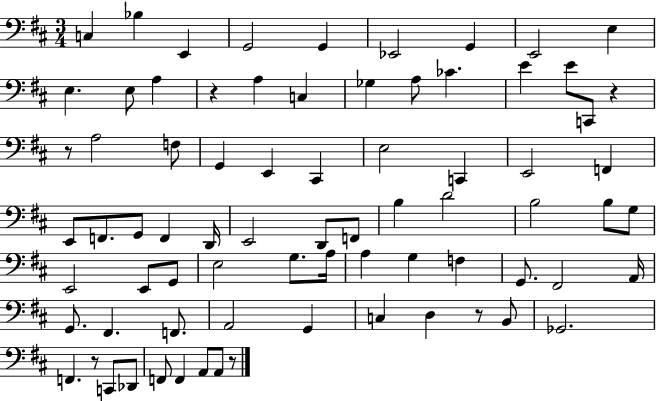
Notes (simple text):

C3/q Bb3/q E2/q G2/h G2/q Eb2/h G2/q E2/h E3/q E3/q. E3/e A3/q R/q A3/q C3/q Gb3/q A3/e Cb4/q. E4/q E4/e C2/e R/q R/e A3/h F3/e G2/q E2/q C#2/q E3/h C2/q E2/h F2/q E2/e F2/e. G2/e F2/q D2/s E2/h D2/e F2/e B3/q D4/h B3/h B3/e G3/e E2/h E2/e G2/e E3/h G3/e. A3/s A3/q G3/q F3/q G2/e. F#2/h A2/s G2/e. F#2/q. F2/e. A2/h G2/q C3/q D3/q R/e B2/e Gb2/h. F2/q. R/e C2/e Db2/e F2/e F2/q A2/e A2/e R/e